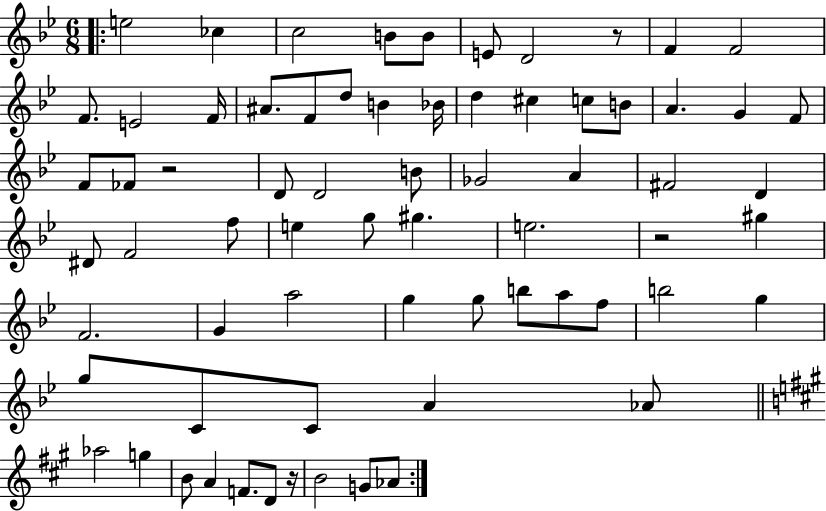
X:1
T:
M:6/8
L:1/8
K:Bb
|: =e4 _c2 | c4 =B =B | =E D4 z | F2 F4 |
F3/2 =E4 F/2 | ^A3/2 F d =B2 _B/2 | d2 ^c2 =c =B | A3 G2 F |
F _F z4 | D D4 =B | _G4 A2 | ^F4 D2 |
^D F4 f | =e2 g ^g3 | =e6 | z4 ^g2 |
F6 | G2 a4 | g2 g =b a f | =b4 g2 |
g C C A2 _A ||
K:A
_a4 =g2 | B A2 =F3/2 D z/2 | B4 =G _A :|